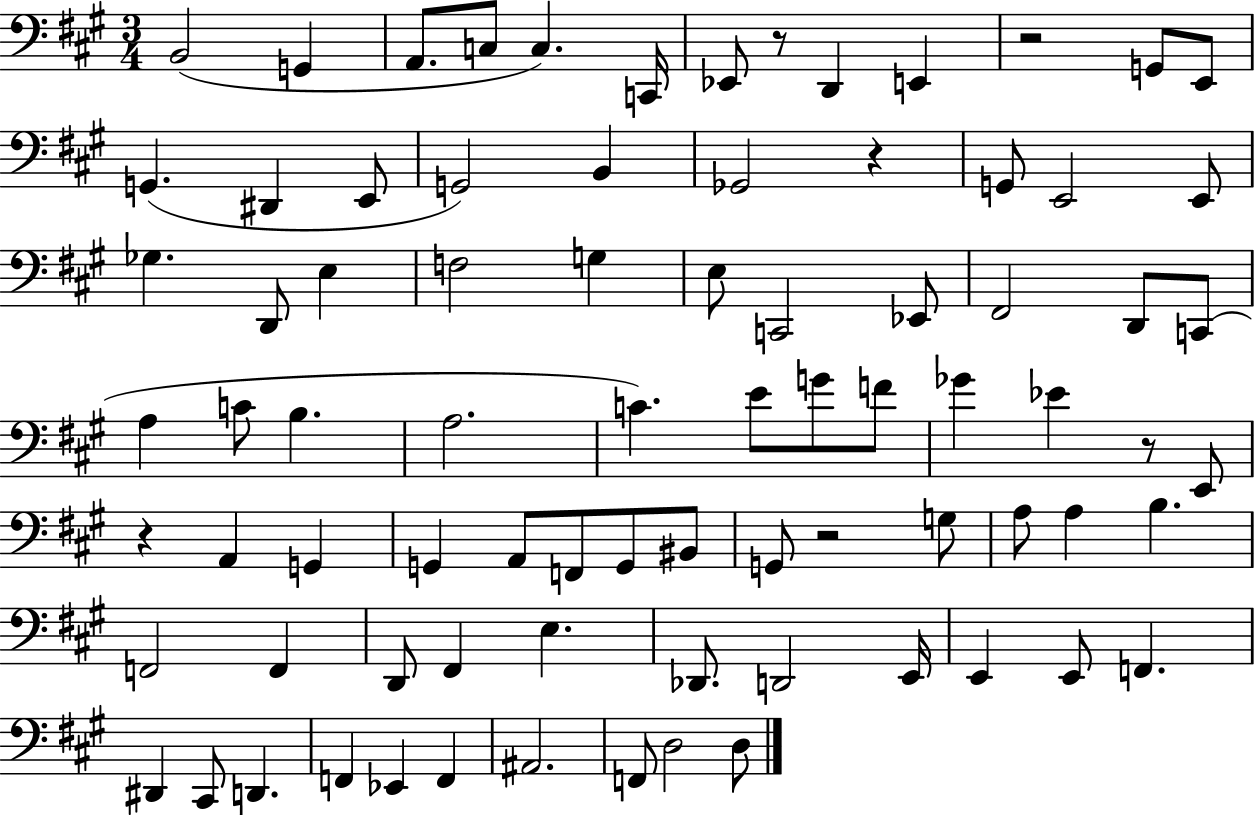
B2/h G2/q A2/e. C3/e C3/q. C2/s Eb2/e R/e D2/q E2/q R/h G2/e E2/e G2/q. D#2/q E2/e G2/h B2/q Gb2/h R/q G2/e E2/h E2/e Gb3/q. D2/e E3/q F3/h G3/q E3/e C2/h Eb2/e F#2/h D2/e C2/e A3/q C4/e B3/q. A3/h. C4/q. E4/e G4/e F4/e Gb4/q Eb4/q R/e E2/e R/q A2/q G2/q G2/q A2/e F2/e G2/e B#2/e G2/e R/h G3/e A3/e A3/q B3/q. F2/h F2/q D2/e F#2/q E3/q. Db2/e. D2/h E2/s E2/q E2/e F2/q. D#2/q C#2/e D2/q. F2/q Eb2/q F2/q A#2/h. F2/e D3/h D3/e